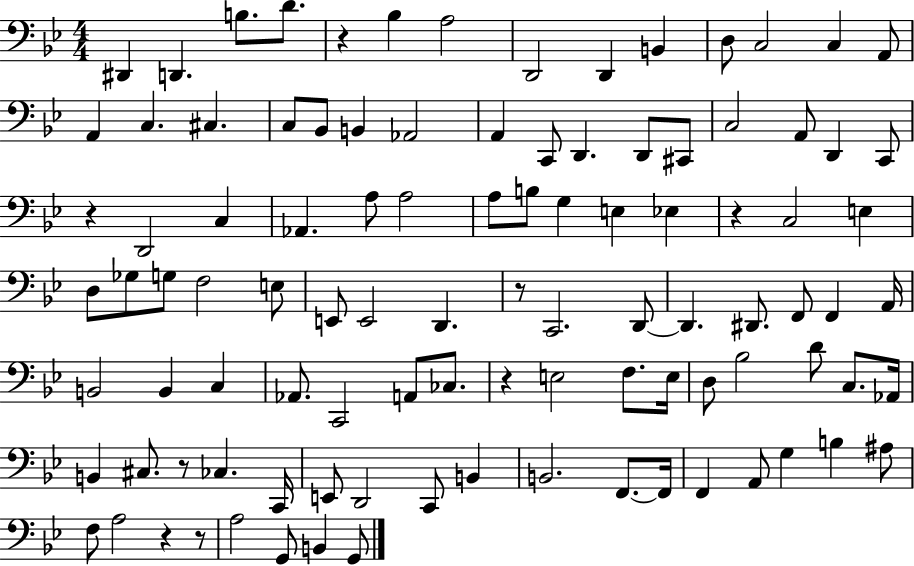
D#2/q D2/q. B3/e. D4/e. R/q Bb3/q A3/h D2/h D2/q B2/q D3/e C3/h C3/q A2/e A2/q C3/q. C#3/q. C3/e Bb2/e B2/q Ab2/h A2/q C2/e D2/q. D2/e C#2/e C3/h A2/e D2/q C2/e R/q D2/h C3/q Ab2/q. A3/e A3/h A3/e B3/e G3/q E3/q Eb3/q R/q C3/h E3/q D3/e Gb3/e G3/e F3/h E3/e E2/e E2/h D2/q. R/e C2/h. D2/e D2/q. D#2/e. F2/e F2/q A2/s B2/h B2/q C3/q Ab2/e. C2/h A2/e Cb3/e. R/q E3/h F3/e. E3/s D3/e Bb3/h D4/e C3/e. Ab2/s B2/q C#3/e. R/e Cb3/q. C2/s E2/e D2/h C2/e B2/q B2/h. F2/e. F2/s F2/q A2/e G3/q B3/q A#3/e F3/e A3/h R/q R/e A3/h G2/e B2/q G2/e